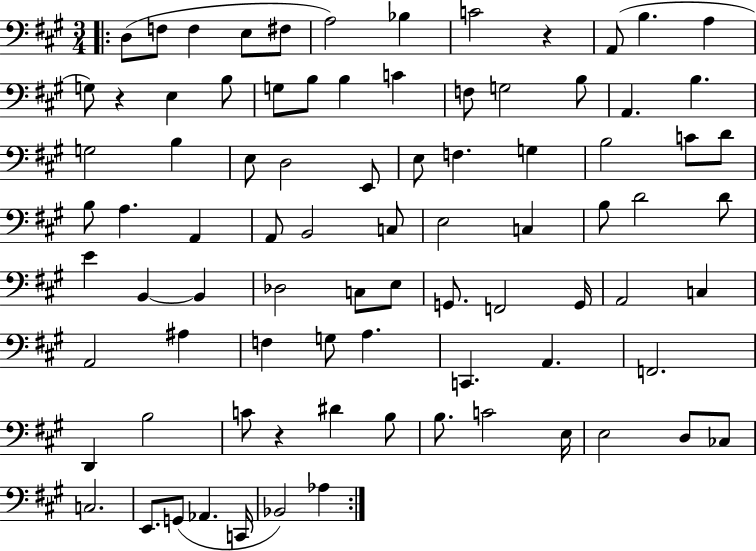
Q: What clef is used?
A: bass